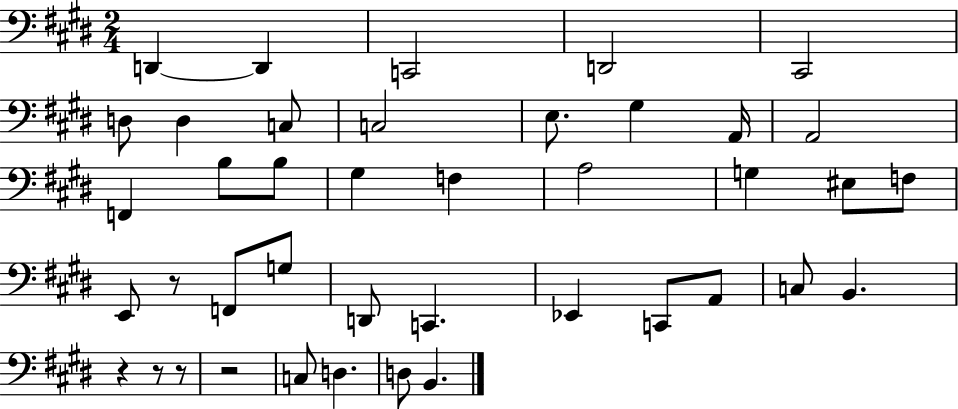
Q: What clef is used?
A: bass